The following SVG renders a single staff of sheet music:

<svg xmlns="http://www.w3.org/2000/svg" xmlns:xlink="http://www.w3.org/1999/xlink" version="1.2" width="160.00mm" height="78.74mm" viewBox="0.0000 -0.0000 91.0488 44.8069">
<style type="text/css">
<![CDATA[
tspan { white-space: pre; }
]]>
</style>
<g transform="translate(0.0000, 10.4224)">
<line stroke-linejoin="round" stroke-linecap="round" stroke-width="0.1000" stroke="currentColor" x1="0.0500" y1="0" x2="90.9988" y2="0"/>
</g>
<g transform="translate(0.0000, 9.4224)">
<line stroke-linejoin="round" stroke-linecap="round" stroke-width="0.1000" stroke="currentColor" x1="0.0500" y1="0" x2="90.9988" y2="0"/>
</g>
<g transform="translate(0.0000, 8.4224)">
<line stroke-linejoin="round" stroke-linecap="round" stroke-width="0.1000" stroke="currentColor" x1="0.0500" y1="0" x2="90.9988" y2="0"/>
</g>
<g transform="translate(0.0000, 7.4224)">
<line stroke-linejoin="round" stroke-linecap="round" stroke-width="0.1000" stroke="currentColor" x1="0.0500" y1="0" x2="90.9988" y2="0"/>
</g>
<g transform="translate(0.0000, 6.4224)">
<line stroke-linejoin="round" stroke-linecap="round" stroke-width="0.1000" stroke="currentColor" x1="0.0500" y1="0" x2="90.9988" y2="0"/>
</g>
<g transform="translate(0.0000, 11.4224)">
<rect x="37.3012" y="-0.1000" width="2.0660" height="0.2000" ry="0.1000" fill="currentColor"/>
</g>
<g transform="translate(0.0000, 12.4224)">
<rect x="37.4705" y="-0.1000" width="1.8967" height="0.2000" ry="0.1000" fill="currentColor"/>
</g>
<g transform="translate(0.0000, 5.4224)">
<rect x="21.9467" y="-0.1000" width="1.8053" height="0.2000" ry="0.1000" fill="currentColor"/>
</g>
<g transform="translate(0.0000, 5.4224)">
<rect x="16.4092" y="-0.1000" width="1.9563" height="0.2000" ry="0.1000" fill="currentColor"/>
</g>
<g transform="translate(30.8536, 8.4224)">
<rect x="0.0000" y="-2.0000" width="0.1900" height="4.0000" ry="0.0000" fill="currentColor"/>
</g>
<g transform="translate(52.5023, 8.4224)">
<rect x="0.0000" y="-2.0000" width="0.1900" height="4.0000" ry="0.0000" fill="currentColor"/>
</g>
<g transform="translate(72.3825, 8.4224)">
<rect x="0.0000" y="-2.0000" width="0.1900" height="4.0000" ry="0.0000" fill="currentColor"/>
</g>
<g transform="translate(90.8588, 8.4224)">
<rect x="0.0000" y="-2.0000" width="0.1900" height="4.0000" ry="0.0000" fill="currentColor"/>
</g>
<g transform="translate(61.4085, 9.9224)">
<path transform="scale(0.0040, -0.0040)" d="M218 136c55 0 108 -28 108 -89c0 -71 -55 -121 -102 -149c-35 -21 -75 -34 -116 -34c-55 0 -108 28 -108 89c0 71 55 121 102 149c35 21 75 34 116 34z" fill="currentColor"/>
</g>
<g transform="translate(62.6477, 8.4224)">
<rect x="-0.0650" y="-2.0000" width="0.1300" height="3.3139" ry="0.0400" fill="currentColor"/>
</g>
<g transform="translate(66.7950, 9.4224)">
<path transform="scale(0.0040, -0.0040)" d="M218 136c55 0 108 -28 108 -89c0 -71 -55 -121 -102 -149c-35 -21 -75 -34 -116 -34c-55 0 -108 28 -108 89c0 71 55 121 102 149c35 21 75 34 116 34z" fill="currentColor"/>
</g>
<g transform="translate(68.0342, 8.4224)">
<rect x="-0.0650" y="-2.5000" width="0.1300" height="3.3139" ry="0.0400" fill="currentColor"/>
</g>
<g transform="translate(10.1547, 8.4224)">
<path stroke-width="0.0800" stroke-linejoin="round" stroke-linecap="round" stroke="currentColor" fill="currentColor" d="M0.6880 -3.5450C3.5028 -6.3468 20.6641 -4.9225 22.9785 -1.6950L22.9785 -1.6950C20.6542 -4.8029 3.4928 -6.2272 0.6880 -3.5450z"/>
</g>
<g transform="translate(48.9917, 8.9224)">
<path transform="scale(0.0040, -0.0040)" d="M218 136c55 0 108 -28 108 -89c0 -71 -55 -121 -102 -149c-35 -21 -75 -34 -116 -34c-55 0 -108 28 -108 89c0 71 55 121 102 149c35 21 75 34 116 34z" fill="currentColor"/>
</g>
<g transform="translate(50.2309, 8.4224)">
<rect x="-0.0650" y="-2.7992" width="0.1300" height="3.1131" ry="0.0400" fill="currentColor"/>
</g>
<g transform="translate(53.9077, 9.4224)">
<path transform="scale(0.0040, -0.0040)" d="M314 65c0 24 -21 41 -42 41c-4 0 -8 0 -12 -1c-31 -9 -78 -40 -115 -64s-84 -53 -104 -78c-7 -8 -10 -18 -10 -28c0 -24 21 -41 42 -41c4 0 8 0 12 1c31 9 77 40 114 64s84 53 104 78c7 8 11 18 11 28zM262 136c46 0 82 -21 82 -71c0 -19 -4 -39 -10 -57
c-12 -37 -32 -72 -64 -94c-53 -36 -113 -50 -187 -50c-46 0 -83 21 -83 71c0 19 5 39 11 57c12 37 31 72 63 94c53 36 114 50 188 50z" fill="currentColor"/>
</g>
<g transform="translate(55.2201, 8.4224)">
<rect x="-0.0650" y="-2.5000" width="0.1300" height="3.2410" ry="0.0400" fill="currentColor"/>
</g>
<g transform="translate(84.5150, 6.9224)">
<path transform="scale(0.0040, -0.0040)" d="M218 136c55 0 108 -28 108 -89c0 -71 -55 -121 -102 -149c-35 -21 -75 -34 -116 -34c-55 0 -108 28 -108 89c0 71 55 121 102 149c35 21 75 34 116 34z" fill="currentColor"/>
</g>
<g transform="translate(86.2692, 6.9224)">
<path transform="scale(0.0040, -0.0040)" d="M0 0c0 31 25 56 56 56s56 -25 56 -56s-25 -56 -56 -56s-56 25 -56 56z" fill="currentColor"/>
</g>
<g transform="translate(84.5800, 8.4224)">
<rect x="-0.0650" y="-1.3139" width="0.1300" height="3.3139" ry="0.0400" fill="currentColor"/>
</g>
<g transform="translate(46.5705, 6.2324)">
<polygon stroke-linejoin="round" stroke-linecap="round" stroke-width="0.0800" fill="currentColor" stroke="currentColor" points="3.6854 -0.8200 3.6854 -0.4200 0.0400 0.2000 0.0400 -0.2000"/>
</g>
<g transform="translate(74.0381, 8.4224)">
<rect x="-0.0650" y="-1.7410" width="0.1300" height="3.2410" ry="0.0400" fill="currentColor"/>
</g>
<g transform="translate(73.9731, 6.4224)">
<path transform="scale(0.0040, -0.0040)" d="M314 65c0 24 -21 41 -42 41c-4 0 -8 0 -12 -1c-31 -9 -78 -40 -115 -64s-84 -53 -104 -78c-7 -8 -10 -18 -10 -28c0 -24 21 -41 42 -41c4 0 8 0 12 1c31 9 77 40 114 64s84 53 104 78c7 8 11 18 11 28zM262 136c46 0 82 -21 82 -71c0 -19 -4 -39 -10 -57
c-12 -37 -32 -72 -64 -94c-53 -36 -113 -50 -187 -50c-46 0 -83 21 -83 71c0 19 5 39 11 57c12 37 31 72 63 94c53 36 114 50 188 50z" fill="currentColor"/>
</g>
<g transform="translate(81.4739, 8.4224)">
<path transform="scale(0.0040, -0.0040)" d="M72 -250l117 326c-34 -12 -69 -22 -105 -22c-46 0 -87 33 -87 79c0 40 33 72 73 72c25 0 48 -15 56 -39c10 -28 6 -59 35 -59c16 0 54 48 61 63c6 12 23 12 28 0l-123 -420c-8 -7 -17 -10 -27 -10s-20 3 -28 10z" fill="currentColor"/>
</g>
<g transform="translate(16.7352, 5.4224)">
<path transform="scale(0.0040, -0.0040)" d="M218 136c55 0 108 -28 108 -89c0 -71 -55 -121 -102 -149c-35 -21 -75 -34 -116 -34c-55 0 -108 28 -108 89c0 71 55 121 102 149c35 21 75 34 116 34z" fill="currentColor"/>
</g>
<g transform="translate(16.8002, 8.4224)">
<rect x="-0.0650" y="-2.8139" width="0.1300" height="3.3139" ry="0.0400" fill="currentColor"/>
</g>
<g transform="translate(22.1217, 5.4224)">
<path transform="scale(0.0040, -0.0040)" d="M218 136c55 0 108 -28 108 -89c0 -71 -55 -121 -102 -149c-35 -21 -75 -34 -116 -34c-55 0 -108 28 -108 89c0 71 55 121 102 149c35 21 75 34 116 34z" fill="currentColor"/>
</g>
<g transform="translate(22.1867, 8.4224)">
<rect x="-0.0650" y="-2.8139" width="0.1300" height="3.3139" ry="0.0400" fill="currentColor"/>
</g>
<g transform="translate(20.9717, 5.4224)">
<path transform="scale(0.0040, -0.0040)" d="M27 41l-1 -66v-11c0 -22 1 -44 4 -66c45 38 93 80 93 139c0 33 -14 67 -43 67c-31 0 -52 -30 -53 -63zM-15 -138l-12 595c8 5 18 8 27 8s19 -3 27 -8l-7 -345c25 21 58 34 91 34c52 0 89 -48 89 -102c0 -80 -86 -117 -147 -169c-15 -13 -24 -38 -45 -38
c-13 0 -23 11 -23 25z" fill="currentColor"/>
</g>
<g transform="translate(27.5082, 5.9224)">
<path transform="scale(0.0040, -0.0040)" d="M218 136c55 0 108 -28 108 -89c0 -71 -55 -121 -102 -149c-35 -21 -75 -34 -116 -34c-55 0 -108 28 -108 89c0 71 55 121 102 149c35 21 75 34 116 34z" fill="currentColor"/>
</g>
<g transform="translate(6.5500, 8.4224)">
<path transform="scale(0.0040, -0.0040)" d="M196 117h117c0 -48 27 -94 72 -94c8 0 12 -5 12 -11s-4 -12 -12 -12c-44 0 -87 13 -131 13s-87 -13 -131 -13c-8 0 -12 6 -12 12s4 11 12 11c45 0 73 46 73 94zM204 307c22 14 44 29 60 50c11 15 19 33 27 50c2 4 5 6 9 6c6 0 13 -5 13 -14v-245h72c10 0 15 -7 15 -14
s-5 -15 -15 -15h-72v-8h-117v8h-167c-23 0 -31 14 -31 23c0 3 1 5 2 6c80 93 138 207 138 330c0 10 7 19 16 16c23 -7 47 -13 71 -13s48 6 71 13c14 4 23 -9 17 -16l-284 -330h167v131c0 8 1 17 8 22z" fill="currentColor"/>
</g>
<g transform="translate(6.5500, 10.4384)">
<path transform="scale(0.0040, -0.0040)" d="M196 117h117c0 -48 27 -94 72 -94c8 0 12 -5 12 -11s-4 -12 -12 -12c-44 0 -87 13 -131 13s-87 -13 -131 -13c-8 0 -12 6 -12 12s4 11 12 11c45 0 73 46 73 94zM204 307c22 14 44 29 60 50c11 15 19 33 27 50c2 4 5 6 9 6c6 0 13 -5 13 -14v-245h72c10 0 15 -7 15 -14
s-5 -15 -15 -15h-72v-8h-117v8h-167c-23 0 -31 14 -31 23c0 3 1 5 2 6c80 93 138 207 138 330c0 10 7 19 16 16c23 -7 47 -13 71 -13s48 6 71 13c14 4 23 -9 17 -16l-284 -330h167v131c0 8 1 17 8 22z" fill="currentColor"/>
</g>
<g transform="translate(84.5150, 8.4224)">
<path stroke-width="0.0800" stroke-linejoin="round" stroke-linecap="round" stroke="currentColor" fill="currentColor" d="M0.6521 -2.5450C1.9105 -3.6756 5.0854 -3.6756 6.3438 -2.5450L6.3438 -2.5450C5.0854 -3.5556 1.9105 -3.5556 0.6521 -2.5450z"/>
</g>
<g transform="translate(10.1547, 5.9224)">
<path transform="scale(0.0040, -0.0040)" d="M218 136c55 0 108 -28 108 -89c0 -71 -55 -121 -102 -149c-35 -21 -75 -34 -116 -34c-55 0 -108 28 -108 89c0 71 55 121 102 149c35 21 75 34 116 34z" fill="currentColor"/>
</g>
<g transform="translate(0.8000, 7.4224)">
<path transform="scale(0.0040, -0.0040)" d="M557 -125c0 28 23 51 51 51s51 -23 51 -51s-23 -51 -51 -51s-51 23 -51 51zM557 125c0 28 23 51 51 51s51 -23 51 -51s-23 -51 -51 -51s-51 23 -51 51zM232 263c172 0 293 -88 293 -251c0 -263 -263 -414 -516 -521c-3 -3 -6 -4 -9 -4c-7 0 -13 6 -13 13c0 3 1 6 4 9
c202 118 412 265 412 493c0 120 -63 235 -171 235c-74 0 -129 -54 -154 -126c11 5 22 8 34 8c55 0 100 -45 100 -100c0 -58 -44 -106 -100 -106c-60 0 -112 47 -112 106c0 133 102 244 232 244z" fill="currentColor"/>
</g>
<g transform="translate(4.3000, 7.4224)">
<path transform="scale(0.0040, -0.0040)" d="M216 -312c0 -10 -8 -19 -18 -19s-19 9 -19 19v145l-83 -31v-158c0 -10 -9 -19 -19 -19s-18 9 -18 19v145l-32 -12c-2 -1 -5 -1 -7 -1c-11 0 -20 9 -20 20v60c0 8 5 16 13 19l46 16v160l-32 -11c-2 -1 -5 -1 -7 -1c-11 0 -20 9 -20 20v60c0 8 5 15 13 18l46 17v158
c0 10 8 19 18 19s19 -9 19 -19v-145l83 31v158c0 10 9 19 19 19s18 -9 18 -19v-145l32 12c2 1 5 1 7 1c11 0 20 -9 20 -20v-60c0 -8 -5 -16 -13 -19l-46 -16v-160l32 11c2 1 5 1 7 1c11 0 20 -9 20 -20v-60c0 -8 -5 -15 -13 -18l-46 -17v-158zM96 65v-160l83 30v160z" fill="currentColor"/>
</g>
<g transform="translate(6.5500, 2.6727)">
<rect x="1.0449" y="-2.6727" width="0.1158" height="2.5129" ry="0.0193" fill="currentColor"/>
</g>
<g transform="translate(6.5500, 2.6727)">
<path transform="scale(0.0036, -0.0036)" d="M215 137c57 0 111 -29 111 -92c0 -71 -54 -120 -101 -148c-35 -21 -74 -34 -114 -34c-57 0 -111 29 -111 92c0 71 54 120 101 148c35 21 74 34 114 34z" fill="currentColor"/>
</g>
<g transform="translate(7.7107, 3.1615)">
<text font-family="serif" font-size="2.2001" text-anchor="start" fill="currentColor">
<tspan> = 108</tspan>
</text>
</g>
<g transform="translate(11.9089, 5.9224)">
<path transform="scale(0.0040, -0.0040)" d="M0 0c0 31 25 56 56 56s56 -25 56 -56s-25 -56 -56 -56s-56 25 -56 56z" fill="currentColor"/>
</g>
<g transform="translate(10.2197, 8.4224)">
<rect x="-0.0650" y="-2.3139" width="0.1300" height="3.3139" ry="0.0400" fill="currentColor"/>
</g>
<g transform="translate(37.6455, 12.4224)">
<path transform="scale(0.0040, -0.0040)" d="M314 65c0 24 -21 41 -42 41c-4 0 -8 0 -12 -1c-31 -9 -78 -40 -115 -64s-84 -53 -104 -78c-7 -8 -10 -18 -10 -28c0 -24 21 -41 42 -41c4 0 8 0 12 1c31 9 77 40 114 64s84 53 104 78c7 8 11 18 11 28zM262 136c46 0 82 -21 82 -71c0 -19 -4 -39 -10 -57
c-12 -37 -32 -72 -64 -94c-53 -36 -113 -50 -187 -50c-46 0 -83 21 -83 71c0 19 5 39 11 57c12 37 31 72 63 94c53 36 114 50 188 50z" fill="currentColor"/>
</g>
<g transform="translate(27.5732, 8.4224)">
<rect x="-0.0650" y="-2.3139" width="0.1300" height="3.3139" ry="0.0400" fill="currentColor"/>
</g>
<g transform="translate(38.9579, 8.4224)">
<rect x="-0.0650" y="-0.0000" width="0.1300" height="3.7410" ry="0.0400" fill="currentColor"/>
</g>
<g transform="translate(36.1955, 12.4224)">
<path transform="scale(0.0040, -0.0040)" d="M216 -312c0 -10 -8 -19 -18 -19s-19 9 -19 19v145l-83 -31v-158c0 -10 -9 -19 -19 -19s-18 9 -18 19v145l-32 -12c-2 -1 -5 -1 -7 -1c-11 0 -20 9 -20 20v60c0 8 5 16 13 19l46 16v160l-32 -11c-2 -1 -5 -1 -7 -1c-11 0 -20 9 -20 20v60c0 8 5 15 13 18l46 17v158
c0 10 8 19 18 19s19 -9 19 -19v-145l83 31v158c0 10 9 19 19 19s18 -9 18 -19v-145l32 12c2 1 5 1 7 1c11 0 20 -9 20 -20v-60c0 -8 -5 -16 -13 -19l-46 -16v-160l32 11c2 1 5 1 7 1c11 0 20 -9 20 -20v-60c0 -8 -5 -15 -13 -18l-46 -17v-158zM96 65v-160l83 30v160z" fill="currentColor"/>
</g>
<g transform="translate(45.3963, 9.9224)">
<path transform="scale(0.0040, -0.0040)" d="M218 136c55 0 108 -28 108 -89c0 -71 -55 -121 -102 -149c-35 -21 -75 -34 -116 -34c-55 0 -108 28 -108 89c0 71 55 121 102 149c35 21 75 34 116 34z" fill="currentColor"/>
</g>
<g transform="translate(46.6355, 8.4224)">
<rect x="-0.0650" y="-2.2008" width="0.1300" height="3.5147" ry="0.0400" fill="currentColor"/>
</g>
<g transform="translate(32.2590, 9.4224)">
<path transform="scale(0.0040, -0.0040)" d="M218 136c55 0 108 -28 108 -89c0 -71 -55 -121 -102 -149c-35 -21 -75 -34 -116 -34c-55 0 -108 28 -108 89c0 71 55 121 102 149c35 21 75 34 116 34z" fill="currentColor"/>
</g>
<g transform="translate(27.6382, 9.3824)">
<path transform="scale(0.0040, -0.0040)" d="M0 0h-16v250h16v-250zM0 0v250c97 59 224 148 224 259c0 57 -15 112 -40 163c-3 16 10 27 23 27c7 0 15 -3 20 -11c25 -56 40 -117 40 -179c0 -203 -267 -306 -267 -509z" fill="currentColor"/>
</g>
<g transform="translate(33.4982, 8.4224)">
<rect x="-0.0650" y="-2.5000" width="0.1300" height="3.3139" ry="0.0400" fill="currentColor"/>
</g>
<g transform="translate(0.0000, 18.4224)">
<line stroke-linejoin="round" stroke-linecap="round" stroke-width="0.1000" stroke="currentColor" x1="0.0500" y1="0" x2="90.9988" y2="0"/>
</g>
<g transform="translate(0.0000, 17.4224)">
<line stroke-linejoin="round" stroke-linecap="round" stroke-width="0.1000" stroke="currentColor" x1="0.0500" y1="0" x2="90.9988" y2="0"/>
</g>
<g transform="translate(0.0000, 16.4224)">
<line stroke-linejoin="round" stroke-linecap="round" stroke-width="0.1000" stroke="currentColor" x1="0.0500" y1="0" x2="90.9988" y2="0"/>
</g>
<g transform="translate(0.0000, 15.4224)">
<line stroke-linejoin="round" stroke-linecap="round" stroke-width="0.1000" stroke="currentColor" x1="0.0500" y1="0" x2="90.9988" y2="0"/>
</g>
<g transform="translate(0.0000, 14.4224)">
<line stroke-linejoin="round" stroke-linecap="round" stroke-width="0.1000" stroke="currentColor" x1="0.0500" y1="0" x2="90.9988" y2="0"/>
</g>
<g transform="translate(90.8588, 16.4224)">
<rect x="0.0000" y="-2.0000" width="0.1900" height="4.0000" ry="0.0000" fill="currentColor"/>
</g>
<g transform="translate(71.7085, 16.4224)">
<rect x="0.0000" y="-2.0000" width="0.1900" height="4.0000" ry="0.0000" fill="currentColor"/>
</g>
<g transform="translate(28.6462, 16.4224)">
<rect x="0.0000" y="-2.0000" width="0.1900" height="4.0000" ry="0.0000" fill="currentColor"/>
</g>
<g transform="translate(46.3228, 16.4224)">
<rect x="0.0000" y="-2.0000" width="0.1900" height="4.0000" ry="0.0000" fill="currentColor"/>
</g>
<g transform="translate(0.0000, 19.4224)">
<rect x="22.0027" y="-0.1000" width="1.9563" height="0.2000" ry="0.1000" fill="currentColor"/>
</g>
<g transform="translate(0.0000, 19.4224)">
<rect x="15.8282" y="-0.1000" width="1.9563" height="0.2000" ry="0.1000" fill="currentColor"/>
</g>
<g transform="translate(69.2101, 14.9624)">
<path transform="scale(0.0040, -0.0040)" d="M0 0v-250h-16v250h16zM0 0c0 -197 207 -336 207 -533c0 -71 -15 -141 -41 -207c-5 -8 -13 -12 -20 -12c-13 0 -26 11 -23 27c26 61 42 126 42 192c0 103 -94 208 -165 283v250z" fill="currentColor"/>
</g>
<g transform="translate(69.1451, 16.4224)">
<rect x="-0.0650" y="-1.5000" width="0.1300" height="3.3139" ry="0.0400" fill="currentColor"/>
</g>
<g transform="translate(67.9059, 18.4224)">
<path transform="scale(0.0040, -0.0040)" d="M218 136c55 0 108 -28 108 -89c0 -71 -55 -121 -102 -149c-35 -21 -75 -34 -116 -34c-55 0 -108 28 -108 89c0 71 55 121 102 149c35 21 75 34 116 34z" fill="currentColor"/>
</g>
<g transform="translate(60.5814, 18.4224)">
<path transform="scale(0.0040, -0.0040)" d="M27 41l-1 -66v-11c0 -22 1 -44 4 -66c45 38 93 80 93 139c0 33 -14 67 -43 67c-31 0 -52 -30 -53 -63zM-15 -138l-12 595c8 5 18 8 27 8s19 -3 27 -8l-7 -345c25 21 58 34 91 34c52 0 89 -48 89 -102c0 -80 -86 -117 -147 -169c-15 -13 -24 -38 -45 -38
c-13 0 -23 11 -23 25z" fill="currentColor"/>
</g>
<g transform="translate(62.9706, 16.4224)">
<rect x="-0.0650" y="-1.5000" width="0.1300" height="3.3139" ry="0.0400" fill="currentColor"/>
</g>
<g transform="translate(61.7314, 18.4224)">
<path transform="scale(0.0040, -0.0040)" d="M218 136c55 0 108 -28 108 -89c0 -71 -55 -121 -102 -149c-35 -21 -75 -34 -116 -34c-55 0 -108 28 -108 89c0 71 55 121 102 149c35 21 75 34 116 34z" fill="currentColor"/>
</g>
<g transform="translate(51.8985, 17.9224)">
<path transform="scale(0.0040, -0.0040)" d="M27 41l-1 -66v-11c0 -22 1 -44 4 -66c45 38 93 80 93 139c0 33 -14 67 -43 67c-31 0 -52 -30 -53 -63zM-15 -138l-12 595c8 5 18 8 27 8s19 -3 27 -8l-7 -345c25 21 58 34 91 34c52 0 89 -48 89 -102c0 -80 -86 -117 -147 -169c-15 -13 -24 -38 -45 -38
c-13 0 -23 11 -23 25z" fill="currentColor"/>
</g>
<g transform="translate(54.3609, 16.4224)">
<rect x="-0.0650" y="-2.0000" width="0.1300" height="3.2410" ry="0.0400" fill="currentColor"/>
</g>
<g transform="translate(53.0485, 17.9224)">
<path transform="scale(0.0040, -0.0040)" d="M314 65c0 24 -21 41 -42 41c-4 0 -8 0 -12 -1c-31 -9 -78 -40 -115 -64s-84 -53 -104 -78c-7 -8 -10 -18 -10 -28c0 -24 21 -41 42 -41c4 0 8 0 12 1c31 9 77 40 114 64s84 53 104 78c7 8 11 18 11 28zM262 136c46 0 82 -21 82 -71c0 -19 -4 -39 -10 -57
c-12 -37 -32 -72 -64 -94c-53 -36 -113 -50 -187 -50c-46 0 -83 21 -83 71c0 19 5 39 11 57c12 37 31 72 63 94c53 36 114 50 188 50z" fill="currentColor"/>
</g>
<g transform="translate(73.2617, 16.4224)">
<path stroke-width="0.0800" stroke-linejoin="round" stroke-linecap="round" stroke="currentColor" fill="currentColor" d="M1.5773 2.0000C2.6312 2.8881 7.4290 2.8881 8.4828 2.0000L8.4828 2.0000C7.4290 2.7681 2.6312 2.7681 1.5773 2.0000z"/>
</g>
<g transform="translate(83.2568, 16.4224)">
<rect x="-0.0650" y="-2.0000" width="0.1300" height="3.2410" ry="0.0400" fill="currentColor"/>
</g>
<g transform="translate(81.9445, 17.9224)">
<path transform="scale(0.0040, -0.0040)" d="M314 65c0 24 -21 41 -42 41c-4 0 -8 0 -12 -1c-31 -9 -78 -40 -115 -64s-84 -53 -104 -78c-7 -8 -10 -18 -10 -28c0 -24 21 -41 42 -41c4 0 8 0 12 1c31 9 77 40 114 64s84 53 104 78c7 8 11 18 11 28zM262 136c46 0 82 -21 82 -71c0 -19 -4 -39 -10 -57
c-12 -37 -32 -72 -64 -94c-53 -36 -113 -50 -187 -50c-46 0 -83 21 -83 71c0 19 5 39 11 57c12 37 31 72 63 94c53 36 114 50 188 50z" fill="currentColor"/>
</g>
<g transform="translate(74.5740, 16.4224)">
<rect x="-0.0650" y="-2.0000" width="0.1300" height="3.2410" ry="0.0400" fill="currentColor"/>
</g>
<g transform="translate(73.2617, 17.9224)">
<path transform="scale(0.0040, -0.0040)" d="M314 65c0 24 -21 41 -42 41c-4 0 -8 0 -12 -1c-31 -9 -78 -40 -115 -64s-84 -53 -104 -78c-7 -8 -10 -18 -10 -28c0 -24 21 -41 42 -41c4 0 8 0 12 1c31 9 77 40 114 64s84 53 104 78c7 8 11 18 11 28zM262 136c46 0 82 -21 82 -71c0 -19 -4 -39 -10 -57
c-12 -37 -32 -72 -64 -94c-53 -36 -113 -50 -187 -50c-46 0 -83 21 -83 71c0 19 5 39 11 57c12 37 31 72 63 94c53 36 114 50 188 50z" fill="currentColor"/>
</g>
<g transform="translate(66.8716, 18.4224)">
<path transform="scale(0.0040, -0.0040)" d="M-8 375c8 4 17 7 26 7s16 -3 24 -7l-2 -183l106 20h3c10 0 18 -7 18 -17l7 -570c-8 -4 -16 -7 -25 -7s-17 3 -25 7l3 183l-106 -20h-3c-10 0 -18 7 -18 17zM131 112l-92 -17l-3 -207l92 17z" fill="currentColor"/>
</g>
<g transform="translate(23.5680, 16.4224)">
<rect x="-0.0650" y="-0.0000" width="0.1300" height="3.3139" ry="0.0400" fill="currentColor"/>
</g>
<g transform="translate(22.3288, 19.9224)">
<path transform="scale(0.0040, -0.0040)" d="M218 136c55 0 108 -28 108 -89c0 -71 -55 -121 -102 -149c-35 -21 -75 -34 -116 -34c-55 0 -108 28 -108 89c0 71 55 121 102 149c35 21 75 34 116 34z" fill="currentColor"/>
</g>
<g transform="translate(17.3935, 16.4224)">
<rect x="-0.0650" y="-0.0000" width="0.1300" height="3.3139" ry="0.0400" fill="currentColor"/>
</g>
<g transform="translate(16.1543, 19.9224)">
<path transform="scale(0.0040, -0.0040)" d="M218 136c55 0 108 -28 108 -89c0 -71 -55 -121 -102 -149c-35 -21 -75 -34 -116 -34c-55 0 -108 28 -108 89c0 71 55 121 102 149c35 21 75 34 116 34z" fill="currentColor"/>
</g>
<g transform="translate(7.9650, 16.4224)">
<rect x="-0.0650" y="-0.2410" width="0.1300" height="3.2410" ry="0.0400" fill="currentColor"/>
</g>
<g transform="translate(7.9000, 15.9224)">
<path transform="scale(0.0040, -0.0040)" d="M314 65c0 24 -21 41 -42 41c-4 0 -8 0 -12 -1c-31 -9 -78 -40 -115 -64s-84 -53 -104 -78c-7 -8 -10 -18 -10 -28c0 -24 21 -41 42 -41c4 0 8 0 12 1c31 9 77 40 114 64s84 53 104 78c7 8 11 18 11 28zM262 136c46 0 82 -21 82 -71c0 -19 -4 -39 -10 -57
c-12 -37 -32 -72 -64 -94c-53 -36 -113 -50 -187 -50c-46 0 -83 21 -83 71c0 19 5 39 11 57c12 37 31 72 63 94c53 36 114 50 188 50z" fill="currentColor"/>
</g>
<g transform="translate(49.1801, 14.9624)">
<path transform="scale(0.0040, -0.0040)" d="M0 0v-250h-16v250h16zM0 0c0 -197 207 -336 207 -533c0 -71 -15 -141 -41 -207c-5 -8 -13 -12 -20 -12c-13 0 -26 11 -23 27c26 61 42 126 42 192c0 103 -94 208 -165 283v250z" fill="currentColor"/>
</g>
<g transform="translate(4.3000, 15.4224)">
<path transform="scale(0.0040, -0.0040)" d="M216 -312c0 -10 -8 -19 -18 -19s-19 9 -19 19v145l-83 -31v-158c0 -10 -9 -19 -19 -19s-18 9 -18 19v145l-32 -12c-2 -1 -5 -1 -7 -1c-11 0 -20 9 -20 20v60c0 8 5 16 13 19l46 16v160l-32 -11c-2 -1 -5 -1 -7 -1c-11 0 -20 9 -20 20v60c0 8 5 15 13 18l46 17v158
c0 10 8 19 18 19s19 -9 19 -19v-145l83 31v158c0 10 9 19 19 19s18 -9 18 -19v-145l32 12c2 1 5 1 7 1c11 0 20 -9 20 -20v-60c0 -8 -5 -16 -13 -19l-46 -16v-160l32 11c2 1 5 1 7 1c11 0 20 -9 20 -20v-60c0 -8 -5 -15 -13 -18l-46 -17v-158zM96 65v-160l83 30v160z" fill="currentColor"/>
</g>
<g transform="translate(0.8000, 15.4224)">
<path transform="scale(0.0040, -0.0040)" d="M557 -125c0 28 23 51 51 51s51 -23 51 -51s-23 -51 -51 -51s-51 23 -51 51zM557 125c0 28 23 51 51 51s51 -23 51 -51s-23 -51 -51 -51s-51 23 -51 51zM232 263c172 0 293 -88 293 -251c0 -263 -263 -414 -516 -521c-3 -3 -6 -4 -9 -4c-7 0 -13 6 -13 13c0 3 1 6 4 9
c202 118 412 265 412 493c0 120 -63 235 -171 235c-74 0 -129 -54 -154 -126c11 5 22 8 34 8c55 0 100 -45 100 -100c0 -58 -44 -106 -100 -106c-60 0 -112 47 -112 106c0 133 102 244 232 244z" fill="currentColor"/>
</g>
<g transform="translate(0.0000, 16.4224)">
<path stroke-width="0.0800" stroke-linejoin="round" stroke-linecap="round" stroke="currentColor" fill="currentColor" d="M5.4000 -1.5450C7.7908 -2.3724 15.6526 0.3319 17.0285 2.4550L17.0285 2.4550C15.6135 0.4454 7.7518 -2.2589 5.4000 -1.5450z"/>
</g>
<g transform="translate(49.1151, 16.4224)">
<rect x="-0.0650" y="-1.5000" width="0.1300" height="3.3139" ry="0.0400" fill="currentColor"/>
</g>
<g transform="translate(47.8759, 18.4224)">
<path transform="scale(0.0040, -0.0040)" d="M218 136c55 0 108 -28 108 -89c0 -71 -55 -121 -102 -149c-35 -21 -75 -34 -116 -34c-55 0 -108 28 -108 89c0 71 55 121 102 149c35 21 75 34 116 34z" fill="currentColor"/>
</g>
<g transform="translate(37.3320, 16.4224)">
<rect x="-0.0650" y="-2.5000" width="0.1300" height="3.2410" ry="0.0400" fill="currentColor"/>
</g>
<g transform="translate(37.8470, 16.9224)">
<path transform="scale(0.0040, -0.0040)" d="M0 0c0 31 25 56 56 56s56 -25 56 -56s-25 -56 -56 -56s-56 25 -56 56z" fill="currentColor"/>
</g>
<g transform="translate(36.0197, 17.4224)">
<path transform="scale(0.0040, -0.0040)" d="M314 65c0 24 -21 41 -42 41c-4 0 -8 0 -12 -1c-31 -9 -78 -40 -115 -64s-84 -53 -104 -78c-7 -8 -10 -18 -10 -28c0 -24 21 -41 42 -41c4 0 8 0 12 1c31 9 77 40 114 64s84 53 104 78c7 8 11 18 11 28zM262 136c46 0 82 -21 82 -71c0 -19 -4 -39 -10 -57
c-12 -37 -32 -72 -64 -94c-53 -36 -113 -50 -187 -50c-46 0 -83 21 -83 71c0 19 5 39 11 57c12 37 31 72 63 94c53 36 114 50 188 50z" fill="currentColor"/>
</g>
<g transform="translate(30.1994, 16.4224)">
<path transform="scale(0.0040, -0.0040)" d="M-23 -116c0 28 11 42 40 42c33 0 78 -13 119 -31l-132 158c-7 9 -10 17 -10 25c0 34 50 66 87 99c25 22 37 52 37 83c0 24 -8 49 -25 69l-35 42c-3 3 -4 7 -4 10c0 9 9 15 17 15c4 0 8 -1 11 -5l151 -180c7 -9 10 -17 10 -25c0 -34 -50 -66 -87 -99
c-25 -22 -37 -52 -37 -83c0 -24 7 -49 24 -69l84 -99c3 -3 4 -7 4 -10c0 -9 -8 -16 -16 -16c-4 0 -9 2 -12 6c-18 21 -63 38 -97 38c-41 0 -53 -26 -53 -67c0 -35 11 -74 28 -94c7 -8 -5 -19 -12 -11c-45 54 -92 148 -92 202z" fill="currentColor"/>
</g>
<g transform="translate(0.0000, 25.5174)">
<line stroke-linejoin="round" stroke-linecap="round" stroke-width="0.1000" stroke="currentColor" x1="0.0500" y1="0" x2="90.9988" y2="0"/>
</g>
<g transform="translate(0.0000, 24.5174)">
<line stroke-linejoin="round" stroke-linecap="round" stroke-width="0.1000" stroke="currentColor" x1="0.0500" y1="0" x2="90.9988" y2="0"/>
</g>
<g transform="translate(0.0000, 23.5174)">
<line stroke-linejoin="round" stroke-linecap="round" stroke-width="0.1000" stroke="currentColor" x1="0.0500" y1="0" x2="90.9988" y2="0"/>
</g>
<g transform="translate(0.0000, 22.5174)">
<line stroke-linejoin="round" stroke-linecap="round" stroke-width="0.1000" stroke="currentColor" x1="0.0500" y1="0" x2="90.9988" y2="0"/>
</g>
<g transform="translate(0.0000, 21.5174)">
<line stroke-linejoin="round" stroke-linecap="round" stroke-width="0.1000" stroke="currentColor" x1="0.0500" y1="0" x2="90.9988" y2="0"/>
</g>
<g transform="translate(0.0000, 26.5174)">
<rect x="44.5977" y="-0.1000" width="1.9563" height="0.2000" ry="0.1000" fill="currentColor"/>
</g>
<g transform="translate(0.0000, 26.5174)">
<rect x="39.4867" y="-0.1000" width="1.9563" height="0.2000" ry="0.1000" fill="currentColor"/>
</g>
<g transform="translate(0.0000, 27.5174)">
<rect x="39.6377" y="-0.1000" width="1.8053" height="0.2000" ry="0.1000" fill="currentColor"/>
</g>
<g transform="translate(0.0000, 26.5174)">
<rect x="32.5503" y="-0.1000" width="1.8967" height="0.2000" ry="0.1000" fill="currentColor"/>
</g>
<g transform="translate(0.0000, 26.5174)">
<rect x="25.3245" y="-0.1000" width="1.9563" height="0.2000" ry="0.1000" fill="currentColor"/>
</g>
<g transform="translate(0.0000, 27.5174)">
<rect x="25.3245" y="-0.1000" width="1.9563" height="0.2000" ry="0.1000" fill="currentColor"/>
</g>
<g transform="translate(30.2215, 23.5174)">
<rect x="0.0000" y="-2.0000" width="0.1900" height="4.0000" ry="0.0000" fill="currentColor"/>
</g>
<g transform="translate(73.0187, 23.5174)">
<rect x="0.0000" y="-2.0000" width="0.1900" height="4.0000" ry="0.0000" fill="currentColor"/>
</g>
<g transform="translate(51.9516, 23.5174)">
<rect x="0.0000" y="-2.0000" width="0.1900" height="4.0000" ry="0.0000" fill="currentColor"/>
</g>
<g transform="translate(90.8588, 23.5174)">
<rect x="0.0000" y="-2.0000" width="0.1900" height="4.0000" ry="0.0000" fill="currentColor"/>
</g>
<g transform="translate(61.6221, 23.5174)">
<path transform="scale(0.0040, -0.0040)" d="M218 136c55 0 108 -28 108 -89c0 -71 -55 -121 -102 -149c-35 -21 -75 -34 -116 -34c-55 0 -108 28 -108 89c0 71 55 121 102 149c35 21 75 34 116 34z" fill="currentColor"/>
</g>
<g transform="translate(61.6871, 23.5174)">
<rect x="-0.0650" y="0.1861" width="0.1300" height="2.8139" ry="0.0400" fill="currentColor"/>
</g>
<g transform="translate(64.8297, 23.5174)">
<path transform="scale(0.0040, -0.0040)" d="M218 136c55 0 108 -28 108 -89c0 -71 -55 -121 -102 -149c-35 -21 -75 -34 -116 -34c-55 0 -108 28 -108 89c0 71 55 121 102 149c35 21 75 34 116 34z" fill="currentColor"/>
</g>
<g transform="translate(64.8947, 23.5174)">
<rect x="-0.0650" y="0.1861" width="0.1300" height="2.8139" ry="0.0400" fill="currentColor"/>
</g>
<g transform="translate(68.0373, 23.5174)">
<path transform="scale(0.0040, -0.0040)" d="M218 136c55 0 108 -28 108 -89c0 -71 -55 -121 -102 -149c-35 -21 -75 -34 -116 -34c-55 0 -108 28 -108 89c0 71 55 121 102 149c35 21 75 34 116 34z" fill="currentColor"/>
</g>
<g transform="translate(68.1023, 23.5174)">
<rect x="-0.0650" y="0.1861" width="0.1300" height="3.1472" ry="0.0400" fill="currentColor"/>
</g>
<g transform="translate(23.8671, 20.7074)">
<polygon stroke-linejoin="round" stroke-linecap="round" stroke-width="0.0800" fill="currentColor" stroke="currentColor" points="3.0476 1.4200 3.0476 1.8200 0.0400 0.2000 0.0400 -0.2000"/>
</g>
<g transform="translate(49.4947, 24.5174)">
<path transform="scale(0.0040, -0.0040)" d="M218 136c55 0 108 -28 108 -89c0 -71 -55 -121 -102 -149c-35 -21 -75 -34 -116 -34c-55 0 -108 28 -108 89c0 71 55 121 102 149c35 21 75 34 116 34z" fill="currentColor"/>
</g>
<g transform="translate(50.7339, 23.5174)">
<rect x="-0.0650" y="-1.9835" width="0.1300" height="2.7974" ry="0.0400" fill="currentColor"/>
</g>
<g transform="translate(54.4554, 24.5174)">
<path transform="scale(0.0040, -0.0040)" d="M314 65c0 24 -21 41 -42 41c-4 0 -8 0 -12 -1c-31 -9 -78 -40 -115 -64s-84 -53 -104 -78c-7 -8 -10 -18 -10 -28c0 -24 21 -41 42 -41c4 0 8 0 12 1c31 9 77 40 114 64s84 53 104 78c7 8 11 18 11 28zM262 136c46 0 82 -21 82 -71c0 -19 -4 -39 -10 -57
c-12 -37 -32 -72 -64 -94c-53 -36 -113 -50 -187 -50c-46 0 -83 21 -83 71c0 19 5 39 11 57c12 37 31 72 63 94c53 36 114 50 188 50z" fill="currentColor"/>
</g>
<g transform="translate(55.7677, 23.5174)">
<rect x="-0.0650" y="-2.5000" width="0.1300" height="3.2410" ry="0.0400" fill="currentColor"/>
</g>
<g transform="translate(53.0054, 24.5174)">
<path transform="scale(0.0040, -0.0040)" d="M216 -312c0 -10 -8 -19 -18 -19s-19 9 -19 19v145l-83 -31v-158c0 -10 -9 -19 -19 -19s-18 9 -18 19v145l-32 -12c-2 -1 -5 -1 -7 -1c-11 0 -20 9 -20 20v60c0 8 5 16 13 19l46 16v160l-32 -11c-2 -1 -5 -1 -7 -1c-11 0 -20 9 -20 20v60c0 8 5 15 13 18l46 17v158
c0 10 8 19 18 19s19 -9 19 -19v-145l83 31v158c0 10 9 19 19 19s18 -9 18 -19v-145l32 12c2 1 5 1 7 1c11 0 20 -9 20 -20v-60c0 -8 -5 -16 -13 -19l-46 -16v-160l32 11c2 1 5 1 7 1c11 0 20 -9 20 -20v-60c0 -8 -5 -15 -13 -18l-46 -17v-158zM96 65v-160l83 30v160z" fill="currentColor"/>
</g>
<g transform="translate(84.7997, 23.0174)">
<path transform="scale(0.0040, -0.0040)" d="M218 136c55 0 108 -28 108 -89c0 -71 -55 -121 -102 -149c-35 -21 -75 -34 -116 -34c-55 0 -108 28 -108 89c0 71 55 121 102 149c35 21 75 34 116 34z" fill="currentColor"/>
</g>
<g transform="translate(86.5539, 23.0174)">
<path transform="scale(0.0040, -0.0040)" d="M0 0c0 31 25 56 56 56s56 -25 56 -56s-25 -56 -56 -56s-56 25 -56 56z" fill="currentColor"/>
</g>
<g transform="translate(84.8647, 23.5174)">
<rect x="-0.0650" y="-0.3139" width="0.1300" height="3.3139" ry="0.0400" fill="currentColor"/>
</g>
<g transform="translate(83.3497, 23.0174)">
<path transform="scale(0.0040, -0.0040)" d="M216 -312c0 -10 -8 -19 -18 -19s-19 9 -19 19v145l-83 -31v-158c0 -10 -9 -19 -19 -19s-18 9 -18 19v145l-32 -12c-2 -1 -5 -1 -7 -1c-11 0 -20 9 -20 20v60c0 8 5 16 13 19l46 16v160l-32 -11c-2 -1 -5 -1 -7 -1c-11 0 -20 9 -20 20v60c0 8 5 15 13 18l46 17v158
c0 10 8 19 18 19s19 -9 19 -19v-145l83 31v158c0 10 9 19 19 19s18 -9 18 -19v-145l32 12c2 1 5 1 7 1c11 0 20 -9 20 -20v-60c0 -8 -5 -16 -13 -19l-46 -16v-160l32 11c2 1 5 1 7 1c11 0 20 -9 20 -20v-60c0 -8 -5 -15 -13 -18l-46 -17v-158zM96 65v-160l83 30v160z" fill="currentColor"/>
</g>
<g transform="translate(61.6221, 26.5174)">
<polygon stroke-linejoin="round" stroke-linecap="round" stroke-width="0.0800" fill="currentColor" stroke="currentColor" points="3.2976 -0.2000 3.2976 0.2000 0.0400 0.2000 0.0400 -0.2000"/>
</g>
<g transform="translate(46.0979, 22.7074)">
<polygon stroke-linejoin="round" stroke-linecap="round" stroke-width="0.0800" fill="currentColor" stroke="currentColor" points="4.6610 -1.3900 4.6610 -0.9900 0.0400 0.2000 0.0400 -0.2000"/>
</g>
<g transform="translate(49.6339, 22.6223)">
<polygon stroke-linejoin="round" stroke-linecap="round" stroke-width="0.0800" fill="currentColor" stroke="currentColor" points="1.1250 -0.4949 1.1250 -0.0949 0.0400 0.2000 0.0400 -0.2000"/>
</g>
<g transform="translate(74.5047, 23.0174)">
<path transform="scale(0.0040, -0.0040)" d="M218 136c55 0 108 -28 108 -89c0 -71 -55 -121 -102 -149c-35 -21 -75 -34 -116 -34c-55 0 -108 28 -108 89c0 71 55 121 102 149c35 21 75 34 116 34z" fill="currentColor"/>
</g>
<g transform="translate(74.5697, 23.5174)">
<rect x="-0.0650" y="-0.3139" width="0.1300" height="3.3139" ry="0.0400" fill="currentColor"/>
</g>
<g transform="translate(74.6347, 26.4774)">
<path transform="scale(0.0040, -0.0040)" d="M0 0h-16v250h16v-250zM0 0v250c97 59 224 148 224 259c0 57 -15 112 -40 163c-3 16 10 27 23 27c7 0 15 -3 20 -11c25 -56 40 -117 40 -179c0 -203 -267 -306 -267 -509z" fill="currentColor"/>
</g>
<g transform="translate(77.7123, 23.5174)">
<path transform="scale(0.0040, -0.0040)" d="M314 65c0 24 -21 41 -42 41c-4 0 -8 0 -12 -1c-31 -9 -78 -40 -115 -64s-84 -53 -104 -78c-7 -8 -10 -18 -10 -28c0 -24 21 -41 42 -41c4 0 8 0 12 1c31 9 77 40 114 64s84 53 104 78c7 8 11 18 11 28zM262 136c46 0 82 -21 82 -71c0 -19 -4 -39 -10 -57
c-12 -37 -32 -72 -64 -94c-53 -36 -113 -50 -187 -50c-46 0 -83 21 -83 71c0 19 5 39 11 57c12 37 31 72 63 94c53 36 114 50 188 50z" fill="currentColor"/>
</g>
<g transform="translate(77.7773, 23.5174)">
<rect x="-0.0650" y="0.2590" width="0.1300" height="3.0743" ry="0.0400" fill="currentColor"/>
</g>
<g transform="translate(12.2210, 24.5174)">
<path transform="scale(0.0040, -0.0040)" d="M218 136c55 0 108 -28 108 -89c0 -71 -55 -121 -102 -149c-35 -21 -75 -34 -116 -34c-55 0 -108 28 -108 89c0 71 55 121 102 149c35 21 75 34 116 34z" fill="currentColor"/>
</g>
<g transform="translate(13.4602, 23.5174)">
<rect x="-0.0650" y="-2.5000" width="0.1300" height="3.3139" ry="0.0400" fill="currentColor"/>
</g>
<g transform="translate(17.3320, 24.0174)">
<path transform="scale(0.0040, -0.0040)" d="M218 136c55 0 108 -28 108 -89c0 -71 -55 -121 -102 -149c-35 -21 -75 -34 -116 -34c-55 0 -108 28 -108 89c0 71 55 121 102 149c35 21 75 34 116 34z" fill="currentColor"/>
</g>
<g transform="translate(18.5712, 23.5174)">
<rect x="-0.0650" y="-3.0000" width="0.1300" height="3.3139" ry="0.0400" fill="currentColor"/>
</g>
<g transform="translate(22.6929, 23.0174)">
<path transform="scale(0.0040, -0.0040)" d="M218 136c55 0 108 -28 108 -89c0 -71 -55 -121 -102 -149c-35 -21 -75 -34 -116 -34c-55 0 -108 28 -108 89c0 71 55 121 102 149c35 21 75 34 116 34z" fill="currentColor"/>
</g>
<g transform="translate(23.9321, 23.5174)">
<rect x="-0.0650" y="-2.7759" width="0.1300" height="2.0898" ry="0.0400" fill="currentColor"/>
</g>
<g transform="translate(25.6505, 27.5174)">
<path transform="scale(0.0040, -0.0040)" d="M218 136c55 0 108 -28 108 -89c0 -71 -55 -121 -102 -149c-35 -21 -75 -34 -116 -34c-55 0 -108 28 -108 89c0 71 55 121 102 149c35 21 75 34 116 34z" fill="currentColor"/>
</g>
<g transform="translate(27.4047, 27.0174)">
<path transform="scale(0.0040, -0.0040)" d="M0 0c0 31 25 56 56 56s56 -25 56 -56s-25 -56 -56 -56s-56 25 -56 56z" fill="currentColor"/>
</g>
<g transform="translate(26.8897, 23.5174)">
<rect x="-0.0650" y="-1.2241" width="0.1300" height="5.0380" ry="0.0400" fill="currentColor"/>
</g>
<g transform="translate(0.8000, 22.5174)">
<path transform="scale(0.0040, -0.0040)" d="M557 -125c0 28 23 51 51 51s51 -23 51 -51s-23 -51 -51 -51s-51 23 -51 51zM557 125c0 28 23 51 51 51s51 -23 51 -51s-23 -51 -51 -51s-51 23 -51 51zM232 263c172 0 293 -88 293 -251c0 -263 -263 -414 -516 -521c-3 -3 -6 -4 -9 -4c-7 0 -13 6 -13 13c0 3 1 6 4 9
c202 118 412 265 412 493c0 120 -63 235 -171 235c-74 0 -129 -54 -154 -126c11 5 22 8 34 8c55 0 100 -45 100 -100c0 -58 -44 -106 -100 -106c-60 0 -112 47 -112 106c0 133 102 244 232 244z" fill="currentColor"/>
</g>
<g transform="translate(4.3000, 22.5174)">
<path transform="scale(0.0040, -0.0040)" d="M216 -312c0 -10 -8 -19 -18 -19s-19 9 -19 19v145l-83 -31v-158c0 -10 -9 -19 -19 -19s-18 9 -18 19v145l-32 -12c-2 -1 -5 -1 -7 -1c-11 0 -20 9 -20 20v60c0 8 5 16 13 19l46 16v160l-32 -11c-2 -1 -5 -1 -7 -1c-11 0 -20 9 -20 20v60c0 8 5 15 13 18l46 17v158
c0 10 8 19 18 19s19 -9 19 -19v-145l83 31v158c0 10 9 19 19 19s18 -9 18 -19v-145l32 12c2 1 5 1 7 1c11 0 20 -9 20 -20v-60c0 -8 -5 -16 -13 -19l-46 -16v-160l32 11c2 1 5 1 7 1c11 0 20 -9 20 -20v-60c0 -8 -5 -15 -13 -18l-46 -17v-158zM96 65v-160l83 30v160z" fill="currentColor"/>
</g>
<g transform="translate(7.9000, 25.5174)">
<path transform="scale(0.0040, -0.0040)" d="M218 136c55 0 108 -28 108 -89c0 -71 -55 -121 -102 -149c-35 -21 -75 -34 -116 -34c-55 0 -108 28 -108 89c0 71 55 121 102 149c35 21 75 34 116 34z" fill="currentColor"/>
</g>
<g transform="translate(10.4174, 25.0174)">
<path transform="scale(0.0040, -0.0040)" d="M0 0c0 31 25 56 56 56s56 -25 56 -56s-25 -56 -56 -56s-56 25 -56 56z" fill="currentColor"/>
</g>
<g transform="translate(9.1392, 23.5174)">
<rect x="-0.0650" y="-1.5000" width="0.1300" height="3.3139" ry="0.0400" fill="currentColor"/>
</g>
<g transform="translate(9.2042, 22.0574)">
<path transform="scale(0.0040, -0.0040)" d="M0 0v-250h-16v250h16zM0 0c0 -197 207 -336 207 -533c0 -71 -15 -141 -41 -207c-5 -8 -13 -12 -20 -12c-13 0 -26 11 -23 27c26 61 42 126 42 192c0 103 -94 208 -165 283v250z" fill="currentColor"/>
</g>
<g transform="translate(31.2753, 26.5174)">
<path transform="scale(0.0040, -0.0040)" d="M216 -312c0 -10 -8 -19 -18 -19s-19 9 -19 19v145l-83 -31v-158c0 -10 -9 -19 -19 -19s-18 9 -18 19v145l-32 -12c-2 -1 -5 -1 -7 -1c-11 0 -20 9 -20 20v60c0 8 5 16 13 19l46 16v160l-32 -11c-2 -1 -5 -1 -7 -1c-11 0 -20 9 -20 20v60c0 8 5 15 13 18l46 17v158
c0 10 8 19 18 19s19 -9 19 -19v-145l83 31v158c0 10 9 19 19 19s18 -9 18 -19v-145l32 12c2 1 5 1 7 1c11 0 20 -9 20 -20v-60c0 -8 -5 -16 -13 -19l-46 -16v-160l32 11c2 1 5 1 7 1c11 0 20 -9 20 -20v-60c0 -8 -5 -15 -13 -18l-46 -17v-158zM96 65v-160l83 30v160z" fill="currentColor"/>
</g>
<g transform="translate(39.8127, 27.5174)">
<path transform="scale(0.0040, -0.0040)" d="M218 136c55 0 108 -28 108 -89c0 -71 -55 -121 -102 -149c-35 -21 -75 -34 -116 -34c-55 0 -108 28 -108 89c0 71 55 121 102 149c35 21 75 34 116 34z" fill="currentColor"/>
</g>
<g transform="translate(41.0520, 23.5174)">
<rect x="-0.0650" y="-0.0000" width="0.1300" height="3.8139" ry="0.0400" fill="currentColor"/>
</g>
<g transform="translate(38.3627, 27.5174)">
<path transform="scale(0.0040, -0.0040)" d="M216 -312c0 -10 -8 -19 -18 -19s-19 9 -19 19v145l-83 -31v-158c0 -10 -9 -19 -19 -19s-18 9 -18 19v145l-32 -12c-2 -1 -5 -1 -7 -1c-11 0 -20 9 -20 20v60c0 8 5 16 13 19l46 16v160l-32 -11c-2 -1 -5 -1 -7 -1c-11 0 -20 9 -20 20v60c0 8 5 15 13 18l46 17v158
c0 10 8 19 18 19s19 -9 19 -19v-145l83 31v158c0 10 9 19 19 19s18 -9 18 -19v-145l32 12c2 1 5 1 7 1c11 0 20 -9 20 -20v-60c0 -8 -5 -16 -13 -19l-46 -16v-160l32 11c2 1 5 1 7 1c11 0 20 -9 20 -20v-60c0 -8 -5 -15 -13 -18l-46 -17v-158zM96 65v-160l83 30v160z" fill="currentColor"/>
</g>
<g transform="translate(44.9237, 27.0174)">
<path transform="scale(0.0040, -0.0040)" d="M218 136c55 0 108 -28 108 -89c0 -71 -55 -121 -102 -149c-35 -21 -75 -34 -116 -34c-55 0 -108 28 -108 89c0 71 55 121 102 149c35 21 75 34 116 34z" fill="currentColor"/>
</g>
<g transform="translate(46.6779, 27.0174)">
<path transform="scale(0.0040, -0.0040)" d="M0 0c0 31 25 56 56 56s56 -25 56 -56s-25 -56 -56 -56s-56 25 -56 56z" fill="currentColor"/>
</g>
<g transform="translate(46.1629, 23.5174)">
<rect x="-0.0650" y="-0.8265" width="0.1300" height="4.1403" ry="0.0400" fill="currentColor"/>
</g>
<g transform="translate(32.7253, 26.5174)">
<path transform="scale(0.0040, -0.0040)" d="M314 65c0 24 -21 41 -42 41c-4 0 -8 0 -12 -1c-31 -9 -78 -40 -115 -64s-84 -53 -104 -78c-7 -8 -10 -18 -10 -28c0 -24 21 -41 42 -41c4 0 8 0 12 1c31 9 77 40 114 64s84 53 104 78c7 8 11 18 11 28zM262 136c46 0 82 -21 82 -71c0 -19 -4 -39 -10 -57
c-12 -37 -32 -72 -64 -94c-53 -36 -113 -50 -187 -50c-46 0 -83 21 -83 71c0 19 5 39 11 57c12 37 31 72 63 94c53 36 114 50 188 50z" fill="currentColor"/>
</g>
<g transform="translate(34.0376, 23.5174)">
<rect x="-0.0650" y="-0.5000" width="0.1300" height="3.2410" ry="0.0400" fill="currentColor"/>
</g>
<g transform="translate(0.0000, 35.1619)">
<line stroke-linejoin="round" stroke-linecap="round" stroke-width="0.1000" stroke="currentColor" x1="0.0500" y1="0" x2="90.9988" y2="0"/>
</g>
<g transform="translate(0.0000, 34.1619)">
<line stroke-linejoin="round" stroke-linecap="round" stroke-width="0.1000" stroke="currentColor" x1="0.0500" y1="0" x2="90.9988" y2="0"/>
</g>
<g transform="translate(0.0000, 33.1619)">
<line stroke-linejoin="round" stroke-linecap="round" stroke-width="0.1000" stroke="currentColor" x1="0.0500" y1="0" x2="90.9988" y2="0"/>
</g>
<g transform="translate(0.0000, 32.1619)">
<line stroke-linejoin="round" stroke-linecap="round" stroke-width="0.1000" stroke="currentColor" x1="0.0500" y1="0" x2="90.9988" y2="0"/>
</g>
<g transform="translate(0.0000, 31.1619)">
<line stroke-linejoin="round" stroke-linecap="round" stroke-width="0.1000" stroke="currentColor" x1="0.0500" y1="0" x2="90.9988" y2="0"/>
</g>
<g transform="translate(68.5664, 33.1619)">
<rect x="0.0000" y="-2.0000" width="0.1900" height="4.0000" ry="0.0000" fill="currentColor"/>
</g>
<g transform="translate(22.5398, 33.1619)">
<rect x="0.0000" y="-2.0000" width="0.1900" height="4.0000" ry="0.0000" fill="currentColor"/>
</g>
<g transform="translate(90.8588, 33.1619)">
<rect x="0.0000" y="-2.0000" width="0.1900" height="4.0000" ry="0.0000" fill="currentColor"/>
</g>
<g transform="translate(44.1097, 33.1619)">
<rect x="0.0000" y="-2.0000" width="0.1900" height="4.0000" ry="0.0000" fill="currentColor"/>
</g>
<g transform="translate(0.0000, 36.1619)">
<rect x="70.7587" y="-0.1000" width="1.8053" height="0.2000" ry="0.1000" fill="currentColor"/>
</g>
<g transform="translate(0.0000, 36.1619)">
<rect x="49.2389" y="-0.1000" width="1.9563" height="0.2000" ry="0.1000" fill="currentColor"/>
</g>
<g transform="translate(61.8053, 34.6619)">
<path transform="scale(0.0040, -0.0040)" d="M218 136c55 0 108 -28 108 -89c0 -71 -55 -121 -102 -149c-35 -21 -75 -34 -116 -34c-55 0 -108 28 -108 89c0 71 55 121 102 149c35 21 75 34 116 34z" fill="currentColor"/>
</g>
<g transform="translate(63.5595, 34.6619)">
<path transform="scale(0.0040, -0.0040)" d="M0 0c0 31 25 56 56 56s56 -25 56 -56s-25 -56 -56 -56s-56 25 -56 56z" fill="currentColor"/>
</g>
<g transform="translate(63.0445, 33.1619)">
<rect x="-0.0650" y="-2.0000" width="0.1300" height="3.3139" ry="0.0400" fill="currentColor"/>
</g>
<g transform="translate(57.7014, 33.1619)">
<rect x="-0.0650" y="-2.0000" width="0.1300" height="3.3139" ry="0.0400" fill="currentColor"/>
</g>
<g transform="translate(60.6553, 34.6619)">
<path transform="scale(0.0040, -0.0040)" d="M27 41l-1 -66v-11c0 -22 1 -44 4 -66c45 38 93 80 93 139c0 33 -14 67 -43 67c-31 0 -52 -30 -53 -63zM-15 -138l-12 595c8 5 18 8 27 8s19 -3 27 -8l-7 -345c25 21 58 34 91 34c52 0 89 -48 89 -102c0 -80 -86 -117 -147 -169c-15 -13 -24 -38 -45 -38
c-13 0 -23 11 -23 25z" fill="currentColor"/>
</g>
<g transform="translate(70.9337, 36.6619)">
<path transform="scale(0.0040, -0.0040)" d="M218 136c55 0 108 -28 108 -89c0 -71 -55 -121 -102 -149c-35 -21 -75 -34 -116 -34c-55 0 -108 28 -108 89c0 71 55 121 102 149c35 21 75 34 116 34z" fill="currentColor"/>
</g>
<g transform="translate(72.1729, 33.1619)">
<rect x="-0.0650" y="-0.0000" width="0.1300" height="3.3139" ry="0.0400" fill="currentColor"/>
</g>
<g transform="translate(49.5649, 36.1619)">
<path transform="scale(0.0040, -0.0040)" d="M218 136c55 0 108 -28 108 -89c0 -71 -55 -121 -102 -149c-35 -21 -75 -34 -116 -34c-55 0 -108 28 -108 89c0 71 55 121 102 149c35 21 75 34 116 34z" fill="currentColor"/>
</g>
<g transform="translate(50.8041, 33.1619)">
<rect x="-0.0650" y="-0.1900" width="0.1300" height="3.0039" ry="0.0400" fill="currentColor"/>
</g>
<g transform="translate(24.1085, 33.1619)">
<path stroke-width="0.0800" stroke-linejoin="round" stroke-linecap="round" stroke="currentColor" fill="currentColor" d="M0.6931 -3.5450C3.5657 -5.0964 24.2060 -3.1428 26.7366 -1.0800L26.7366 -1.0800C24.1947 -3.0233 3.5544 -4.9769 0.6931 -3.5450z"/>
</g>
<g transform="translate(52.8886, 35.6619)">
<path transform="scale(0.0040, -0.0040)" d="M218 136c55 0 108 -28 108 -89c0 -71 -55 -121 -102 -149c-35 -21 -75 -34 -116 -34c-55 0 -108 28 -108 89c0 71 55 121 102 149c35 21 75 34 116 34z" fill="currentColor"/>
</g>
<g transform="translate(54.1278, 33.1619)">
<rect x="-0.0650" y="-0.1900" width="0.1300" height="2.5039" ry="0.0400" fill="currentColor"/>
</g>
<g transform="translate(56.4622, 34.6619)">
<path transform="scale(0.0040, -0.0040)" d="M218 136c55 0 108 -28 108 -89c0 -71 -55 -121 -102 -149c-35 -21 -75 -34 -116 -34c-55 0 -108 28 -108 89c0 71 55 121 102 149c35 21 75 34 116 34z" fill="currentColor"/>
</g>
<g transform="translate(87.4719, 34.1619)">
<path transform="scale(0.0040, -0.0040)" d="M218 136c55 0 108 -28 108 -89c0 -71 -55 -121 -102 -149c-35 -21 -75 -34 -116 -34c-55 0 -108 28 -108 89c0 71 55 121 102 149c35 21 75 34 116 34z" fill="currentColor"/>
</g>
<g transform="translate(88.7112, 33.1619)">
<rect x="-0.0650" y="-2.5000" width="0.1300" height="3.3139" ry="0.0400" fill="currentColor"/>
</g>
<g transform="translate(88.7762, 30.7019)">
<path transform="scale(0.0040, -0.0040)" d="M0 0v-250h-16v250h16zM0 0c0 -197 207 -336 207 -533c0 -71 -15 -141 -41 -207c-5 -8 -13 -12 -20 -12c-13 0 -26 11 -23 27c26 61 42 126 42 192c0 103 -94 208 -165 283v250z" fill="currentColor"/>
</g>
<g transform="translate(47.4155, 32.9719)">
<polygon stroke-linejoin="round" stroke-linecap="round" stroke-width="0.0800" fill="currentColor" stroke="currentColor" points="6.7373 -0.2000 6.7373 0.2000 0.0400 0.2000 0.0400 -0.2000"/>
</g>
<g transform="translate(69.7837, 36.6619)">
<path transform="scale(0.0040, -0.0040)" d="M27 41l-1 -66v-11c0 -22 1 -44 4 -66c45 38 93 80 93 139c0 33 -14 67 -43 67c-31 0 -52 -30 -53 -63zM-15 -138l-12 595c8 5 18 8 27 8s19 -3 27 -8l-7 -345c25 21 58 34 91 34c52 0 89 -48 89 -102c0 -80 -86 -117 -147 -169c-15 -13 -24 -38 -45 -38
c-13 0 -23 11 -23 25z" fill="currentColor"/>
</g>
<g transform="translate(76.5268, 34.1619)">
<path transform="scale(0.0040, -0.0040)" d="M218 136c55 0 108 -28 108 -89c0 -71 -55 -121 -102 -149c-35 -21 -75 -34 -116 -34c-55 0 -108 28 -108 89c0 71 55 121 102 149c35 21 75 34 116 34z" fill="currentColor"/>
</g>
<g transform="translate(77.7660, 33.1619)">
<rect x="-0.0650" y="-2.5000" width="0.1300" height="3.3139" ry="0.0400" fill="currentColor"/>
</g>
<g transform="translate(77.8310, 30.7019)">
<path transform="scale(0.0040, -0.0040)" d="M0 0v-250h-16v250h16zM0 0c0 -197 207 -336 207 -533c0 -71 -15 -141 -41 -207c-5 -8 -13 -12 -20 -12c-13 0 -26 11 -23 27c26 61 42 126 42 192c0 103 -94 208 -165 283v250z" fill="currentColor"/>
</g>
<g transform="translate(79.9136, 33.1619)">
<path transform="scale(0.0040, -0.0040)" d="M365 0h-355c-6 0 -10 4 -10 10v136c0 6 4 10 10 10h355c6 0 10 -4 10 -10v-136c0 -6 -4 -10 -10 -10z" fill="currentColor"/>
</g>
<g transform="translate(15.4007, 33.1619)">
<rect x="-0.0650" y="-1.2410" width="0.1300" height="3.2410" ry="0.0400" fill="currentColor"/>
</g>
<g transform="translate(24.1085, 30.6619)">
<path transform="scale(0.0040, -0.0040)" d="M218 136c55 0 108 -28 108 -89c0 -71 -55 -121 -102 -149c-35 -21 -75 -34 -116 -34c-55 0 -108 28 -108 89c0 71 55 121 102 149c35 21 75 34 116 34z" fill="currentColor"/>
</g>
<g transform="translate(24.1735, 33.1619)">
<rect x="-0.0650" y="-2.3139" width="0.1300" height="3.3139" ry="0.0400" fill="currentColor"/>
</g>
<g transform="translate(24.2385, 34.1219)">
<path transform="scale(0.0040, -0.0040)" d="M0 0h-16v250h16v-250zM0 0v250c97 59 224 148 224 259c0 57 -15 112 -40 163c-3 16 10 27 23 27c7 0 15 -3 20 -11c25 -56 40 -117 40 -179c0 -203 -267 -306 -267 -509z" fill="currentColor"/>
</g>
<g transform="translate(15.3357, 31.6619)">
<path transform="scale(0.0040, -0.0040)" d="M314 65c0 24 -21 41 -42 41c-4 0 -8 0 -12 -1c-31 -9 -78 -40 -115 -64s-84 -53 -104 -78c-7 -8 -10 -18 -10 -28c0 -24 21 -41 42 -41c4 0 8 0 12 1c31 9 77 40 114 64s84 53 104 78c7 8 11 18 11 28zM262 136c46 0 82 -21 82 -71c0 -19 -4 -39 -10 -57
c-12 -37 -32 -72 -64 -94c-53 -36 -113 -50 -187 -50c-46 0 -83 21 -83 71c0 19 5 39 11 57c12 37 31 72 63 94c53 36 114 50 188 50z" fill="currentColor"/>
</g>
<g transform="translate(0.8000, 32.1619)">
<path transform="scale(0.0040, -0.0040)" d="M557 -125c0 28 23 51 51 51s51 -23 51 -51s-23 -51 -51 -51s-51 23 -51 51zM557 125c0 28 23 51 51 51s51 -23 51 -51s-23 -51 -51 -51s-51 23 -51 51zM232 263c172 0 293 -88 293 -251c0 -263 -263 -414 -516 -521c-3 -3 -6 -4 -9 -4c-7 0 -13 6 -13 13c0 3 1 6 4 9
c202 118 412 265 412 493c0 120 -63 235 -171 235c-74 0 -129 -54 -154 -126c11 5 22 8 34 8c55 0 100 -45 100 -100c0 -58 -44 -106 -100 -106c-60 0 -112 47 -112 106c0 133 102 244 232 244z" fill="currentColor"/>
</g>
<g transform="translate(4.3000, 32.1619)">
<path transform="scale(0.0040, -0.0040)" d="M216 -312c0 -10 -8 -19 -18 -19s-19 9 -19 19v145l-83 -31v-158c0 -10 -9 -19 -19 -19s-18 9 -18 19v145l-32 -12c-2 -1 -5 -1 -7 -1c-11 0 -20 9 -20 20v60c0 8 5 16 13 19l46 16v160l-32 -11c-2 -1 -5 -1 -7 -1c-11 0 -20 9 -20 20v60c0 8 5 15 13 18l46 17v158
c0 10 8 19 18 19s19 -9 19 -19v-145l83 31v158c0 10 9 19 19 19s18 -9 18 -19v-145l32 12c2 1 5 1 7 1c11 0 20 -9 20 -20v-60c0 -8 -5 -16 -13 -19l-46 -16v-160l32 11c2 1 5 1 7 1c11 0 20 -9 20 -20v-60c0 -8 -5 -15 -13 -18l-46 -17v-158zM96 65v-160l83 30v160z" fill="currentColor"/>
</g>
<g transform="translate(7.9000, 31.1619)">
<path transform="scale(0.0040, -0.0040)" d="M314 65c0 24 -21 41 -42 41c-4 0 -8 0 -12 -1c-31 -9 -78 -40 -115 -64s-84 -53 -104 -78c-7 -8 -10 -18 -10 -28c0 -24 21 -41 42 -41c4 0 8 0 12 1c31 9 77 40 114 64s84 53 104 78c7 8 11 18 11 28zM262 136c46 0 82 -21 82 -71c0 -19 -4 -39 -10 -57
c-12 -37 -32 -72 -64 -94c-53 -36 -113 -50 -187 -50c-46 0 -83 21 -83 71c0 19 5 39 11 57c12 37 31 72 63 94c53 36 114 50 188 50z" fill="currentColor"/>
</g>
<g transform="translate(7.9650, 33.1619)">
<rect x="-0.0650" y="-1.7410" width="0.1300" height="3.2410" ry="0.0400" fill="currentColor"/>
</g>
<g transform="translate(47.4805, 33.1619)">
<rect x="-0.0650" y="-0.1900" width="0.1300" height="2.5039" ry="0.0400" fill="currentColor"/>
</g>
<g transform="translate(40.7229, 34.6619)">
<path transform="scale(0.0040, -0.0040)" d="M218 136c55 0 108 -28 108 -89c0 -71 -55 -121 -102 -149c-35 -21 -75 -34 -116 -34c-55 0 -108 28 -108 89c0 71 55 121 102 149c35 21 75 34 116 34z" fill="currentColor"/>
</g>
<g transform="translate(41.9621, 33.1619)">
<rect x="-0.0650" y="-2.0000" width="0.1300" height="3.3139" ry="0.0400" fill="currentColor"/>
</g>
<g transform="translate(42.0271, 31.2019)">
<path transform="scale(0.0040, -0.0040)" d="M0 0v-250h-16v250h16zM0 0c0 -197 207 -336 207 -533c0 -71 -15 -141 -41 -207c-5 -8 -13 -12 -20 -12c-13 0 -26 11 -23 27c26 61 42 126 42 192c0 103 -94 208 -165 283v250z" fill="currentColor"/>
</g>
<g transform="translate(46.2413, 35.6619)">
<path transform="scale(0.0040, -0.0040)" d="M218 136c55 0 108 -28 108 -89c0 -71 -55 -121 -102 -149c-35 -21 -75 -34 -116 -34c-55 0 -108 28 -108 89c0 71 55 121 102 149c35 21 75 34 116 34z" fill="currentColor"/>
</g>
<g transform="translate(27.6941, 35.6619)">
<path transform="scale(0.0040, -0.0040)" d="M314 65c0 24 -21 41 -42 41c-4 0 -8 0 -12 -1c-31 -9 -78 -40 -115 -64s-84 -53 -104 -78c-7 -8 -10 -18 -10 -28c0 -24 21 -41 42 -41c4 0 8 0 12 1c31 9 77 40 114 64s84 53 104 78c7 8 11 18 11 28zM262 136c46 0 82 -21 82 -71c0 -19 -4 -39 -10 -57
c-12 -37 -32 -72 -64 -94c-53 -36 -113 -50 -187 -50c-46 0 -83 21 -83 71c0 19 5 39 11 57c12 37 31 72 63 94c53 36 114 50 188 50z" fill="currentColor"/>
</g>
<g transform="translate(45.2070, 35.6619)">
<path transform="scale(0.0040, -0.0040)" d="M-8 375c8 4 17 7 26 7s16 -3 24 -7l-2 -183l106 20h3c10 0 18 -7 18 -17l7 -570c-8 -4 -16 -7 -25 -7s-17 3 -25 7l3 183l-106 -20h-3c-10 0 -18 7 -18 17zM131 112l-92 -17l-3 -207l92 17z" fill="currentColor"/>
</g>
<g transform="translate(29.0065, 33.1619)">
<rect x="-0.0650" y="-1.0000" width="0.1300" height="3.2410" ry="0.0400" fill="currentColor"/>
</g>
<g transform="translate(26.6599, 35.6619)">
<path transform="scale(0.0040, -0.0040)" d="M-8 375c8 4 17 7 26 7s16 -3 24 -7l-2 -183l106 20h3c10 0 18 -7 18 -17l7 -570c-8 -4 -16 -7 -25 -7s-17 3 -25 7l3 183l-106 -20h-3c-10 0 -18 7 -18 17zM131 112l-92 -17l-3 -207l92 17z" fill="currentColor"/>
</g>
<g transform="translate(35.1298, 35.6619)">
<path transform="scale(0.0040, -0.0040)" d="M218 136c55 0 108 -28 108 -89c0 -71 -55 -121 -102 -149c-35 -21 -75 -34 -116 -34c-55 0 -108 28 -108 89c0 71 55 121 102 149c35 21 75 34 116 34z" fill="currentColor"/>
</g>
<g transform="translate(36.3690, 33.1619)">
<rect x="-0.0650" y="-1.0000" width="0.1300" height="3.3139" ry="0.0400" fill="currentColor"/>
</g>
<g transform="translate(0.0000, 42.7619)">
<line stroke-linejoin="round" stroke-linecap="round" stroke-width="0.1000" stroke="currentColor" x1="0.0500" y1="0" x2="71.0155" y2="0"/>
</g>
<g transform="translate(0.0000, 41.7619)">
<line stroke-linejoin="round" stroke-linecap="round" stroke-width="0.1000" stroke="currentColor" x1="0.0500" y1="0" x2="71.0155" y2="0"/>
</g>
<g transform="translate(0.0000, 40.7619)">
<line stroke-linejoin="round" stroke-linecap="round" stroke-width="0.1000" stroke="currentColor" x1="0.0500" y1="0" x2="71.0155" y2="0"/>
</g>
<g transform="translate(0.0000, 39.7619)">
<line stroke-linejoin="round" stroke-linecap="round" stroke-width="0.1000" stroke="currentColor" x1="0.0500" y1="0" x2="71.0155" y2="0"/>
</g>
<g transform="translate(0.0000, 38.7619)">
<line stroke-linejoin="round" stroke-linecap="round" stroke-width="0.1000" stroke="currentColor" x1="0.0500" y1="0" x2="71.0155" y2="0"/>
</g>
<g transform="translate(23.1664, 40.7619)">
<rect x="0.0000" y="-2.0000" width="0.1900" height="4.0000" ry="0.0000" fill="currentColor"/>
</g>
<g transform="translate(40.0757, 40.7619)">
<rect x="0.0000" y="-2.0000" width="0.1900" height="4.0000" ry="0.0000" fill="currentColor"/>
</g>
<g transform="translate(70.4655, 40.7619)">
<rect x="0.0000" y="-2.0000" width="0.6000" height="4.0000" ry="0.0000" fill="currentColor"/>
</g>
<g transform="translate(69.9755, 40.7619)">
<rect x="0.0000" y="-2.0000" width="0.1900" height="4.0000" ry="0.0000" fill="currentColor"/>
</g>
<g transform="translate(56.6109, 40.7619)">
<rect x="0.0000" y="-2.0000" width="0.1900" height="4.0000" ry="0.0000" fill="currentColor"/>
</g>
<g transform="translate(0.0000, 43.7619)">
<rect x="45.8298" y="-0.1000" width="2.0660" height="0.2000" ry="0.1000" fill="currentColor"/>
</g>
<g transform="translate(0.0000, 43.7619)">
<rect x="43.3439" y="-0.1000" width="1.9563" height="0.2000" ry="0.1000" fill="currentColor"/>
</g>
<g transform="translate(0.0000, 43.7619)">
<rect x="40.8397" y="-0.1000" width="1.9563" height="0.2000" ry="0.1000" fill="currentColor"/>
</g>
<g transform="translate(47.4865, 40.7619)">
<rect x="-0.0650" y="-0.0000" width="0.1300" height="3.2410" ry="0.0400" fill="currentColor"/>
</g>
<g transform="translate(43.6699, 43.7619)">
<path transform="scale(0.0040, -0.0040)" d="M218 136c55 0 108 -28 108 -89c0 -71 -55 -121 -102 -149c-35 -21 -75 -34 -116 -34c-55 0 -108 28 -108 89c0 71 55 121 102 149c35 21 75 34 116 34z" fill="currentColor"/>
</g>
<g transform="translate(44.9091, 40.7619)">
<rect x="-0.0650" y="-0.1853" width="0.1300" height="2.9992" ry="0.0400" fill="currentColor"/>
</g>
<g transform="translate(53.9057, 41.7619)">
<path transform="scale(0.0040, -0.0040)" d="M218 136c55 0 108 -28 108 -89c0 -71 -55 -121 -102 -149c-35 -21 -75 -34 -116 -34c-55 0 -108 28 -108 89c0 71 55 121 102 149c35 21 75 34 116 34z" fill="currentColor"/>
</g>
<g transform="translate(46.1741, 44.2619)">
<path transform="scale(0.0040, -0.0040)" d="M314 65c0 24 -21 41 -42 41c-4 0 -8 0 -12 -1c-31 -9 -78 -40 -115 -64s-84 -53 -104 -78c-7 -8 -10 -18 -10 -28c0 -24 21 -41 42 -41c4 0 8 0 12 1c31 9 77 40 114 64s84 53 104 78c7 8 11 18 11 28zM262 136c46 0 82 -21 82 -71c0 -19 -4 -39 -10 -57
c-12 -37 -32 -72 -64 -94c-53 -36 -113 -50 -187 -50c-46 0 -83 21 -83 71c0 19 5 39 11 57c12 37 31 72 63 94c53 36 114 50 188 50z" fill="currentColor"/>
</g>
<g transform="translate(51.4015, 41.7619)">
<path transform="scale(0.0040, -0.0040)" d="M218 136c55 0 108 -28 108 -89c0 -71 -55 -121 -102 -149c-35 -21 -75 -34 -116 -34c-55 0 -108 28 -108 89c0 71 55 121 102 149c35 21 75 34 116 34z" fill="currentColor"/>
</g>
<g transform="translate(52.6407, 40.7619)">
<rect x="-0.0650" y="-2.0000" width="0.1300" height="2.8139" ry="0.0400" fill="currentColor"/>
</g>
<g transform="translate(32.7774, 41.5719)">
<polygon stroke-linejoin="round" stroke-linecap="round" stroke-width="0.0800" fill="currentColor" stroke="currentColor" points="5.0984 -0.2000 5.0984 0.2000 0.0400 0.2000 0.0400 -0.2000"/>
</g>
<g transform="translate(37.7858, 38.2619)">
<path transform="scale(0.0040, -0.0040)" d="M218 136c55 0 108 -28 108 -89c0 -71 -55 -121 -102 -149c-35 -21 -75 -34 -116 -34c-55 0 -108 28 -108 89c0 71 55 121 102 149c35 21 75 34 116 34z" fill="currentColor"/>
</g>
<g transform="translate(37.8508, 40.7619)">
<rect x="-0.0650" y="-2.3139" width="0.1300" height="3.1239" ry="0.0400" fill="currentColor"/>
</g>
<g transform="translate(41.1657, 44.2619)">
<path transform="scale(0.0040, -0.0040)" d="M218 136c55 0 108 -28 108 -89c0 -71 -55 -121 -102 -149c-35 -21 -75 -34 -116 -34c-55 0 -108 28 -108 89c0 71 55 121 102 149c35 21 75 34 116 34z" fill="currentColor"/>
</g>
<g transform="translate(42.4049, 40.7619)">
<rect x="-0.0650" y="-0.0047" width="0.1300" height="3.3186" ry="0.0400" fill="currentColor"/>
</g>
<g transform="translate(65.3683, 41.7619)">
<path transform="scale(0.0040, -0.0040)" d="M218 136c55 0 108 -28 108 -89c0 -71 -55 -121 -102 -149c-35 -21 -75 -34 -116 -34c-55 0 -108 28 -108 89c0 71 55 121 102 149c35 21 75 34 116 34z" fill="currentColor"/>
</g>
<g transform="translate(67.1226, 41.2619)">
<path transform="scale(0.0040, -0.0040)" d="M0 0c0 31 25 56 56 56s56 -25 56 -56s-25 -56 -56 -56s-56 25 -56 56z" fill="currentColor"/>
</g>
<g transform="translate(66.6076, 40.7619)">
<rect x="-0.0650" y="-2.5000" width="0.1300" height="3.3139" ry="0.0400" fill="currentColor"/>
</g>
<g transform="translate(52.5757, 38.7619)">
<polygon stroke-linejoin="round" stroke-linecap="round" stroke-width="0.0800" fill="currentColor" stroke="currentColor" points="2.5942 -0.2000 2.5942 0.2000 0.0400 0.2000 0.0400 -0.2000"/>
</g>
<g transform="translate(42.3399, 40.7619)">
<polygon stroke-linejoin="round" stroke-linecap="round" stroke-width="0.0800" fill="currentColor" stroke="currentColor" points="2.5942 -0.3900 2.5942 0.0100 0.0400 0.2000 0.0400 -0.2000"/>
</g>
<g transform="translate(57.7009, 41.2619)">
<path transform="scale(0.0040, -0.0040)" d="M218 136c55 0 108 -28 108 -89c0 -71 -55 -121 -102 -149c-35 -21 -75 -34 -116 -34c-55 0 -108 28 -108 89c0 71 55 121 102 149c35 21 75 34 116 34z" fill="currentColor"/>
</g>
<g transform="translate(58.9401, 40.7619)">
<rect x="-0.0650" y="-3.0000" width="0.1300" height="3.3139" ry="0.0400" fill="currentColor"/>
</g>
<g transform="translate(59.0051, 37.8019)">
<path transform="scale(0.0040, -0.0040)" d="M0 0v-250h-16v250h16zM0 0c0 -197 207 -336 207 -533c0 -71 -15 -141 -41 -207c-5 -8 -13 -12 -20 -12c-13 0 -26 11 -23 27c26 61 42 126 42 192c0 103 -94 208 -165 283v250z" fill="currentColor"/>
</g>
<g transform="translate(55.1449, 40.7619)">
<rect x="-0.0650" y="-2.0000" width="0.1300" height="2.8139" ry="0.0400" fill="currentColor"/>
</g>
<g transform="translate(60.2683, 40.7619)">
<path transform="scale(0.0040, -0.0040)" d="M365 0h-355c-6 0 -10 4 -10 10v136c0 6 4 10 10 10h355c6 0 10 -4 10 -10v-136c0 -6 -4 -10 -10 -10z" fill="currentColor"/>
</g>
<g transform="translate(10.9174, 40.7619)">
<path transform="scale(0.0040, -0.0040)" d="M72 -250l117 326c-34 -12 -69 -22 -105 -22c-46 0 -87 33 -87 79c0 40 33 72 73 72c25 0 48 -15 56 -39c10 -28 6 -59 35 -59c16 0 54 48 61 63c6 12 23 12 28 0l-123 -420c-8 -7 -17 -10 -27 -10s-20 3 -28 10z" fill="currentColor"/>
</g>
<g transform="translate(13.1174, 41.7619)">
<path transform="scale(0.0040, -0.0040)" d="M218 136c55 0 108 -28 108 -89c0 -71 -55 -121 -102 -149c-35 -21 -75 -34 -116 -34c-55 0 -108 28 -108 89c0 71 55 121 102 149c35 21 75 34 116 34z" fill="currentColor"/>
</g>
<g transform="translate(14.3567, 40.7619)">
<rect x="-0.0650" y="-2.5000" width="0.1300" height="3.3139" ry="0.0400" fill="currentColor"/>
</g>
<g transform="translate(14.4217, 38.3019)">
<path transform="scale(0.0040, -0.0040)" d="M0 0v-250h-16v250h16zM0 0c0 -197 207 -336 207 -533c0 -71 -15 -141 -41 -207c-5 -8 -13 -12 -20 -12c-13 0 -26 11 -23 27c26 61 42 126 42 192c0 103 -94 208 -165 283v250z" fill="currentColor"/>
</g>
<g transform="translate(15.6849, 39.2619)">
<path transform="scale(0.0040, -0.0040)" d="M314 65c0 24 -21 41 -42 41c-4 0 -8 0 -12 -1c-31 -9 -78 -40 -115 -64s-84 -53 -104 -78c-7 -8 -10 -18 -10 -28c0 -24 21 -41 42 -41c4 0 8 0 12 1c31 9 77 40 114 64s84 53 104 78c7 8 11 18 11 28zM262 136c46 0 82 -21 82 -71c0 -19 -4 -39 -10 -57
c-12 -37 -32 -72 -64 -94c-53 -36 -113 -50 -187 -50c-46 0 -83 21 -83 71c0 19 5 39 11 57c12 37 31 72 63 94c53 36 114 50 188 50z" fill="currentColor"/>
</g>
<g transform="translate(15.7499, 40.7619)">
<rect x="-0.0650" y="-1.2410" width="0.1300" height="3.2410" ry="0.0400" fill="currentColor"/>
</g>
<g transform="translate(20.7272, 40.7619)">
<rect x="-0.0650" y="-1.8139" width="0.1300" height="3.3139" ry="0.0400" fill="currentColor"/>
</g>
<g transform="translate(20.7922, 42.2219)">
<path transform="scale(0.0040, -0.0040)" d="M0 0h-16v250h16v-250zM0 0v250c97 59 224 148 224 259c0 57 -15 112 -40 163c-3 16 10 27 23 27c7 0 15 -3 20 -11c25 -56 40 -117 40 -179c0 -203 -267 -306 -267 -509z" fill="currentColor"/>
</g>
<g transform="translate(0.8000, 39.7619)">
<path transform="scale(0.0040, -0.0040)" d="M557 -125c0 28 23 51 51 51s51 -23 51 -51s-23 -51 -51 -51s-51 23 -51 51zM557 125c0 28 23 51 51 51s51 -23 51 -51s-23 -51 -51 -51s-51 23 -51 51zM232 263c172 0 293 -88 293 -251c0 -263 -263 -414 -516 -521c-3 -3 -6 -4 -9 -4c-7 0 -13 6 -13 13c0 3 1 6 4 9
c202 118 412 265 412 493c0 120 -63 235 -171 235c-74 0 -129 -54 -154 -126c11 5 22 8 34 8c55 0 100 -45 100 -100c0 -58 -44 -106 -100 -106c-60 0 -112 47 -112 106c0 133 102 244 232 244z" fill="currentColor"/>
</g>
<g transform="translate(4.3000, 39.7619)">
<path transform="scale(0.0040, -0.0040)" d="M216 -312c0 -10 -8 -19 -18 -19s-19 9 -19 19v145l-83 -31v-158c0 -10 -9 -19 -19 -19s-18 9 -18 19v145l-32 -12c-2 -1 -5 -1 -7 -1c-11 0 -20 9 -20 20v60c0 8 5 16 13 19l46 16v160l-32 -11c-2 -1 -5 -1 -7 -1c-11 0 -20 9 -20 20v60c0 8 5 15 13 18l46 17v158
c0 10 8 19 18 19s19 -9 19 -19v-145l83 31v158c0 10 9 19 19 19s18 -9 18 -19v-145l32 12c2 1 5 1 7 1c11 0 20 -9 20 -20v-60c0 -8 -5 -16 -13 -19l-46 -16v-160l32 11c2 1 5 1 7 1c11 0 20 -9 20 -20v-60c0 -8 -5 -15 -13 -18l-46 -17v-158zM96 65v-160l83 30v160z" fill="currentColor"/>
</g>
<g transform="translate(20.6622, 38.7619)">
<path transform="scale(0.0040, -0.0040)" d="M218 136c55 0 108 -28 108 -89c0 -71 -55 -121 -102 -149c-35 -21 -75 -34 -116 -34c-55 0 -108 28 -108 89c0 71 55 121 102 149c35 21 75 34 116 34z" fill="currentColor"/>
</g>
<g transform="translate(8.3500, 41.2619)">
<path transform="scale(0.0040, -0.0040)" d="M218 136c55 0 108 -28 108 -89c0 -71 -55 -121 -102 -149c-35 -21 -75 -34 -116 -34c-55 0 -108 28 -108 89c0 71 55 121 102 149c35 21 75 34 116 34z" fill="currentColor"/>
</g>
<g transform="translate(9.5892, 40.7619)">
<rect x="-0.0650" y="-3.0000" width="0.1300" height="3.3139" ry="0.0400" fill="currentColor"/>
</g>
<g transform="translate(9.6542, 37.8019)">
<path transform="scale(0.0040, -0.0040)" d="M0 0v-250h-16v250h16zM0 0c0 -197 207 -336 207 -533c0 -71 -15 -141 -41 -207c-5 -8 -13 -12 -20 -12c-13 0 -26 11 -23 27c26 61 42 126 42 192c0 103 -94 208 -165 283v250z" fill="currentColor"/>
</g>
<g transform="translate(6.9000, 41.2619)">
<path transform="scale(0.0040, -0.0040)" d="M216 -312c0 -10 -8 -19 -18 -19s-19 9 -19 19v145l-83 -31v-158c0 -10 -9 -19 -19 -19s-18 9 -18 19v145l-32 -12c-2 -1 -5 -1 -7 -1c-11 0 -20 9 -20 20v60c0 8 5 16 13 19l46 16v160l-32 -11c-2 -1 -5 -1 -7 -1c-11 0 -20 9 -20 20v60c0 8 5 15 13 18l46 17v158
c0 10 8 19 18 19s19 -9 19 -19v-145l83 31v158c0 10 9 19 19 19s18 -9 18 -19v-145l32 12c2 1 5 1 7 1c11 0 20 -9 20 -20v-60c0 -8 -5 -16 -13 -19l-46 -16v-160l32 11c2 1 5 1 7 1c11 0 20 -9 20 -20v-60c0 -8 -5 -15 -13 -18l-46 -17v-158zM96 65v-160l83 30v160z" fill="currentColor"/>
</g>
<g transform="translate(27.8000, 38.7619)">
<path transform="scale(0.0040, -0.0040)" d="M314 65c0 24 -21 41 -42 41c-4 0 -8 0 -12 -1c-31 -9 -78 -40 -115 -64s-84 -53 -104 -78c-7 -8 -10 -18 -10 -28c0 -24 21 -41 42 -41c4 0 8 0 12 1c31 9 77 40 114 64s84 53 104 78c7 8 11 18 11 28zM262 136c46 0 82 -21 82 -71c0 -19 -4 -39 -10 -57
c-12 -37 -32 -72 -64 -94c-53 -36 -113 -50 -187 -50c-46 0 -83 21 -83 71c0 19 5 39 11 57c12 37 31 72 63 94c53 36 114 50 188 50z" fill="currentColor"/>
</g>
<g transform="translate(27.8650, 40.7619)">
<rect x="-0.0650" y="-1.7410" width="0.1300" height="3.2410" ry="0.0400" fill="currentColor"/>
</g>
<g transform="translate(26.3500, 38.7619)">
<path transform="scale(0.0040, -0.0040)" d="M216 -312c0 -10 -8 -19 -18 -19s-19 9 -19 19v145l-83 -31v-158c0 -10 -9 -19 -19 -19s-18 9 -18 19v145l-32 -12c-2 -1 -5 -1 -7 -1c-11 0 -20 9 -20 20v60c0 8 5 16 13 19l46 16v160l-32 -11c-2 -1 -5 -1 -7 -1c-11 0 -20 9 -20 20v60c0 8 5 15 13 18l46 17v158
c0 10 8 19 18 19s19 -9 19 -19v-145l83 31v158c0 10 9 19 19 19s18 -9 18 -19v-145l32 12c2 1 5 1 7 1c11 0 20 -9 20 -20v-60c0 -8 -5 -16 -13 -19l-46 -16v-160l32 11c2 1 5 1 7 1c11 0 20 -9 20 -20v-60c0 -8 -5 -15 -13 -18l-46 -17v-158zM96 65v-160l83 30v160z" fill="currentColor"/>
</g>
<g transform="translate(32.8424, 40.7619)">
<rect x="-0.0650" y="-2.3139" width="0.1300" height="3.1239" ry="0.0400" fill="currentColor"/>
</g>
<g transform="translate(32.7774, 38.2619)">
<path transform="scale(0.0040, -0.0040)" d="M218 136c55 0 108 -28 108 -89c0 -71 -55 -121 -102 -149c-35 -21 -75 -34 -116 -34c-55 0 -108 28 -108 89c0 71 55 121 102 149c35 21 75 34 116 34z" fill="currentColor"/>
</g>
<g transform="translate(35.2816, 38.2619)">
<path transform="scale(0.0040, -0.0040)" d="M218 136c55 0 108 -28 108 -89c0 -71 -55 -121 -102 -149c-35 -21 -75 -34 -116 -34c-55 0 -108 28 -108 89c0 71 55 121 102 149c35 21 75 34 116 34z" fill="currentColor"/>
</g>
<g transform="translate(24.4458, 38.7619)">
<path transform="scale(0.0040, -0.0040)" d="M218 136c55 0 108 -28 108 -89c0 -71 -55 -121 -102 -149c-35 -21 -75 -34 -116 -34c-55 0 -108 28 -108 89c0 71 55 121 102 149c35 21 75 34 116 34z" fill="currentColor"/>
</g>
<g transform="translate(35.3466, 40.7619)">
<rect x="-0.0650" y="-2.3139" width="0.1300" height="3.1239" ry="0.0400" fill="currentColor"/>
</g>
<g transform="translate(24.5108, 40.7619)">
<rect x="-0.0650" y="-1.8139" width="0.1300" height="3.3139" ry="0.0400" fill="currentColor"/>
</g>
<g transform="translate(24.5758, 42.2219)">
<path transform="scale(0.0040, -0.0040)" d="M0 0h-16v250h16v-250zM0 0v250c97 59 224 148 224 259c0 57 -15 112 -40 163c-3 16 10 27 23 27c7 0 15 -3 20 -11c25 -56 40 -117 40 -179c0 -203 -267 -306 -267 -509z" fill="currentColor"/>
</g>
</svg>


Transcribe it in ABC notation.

X:1
T:
M:4/4
L:1/8
Q:1/4=108
K:G clef=bass
(B,3 C2 _C2 B, | B,,2) ^C,,4 A,, =C, | B,,4 A,,2 B,,2 | A,4 z (G,3 |
E,4 D,,2) D,,2 | z2 B,,6 | G,, _A,,4 _G,,2 =G,, | A,,4- A,,4 |
G,,3/2 B,,2 C,2 E, C,,3/2 | ^E,,4 ^C,,2 D,,3/2 B,,/2 | ^B,,4 D, D, D,2 | E, D,4 ^E,3 |
A,4 G,4 | (B, =F,,4 =F,,2 A,, | =F,, E,,) =F,, A,,2 _A,,3 | _D,,2 B,, z4 B,, |
^C, z B,, G,4 A, | A, ^A,4 B, B, B, | D,, E,, D,,4 B,, B,, | C, z4 B,,3 |]